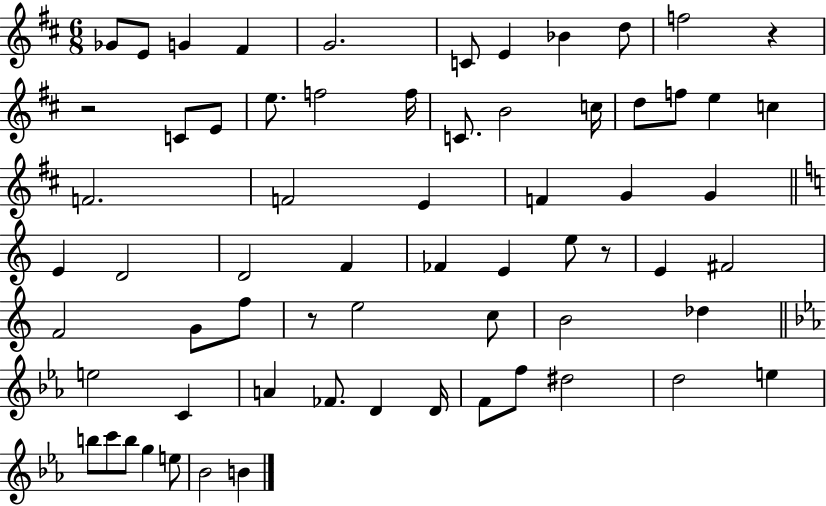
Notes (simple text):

Gb4/e E4/e G4/q F#4/q G4/h. C4/e E4/q Bb4/q D5/e F5/h R/q R/h C4/e E4/e E5/e. F5/h F5/s C4/e. B4/h C5/s D5/e F5/e E5/q C5/q F4/h. F4/h E4/q F4/q G4/q G4/q E4/q D4/h D4/h F4/q Fb4/q E4/q E5/e R/e E4/q F#4/h F4/h G4/e F5/e R/e E5/h C5/e B4/h Db5/q E5/h C4/q A4/q Fb4/e. D4/q D4/s F4/e F5/e D#5/h D5/h E5/q B5/e C6/e B5/e G5/q E5/e Bb4/h B4/q